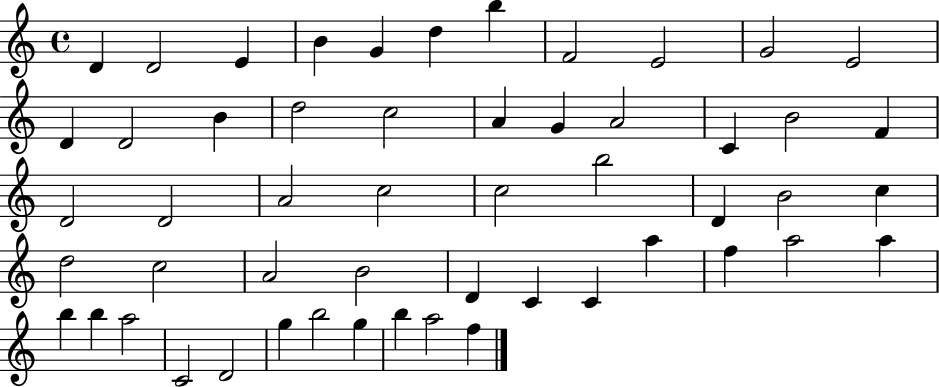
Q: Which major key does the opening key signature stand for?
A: C major